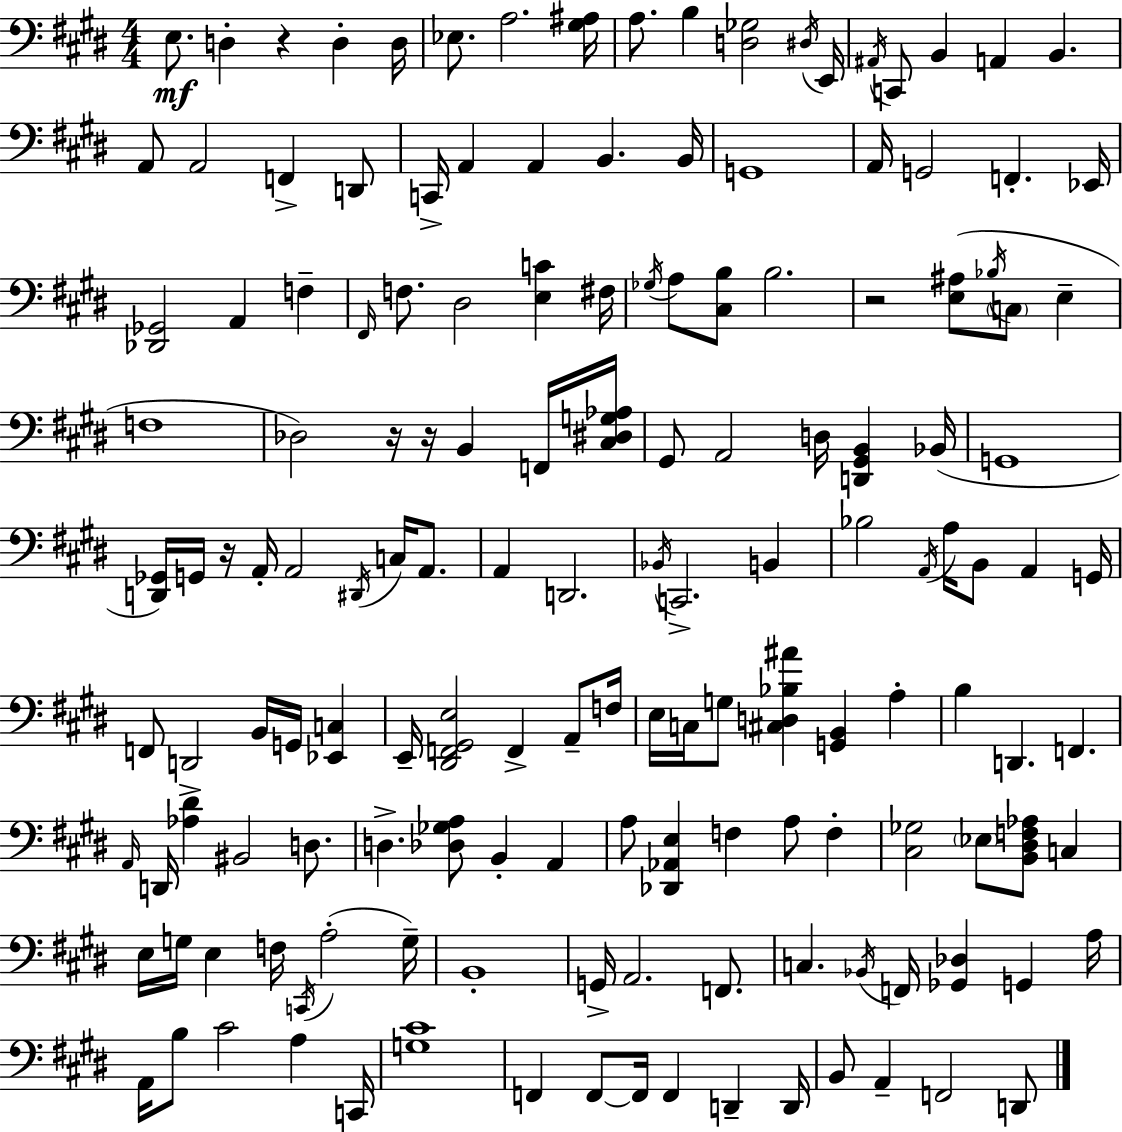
E3/e. D3/q R/q D3/q D3/s Eb3/e. A3/h. [G#3,A#3]/s A3/e. B3/q [D3,Gb3]/h {D#3/s} E2/s {A#2/s} C2/e B2/q A2/q B2/q. A2/e A2/h F2/q D2/e C2/s A2/q A2/q B2/q. B2/s G2/w A2/s G2/h F2/q. Eb2/s [Db2,Gb2]/h A2/q F3/q {F#2/s} F3/e. D#3/h [E3,C4]/q F#3/s {Gb3/s} A3/e [C#3,B3]/e B3/h. R/h [E3,A#3]/e {Bb3/s} C3/e E3/q F3/w Db3/h R/s R/s B2/q F2/s [C#3,D#3,G3,Ab3]/s G#2/e A2/h D3/s [D2,G#2,B2]/q Bb2/s G2/w [D2,Gb2]/s G2/s R/s A2/s A2/h {D#2/s} C3/s A2/e. A2/q D2/h. {Bb2/s} C2/h. B2/q Bb3/h {A2/s} A3/s B2/e A2/q G2/s F2/e D2/h B2/s G2/s [Eb2,C3]/q E2/s [D#2,F2,G#2,E3]/h F2/q A2/e F3/s E3/s C3/s G3/e [C#3,D3,Bb3,A#4]/q [G2,B2]/q A3/q B3/q D2/q. F2/q. {A2/s} D2/s [Ab3,D#4]/q B#2/h D3/e. D3/q. [Db3,Gb3,A3]/e B2/q A2/q A3/e [Db2,Ab2,E3]/q F3/q A3/e F3/q [C#3,Gb3]/h Eb3/e [B2,D#3,F3,Ab3]/e C3/q E3/s G3/s E3/q F3/s {C2/s} A3/h G3/s B2/w G2/s A2/h. F2/e. C3/q. {Bb2/s} F2/s [Gb2,Db3]/q G2/q A3/s A2/s B3/e C#4/h A3/q C2/s [G3,C#4]/w F2/q F2/e F2/s F2/q D2/q D2/s B2/e A2/q F2/h D2/e